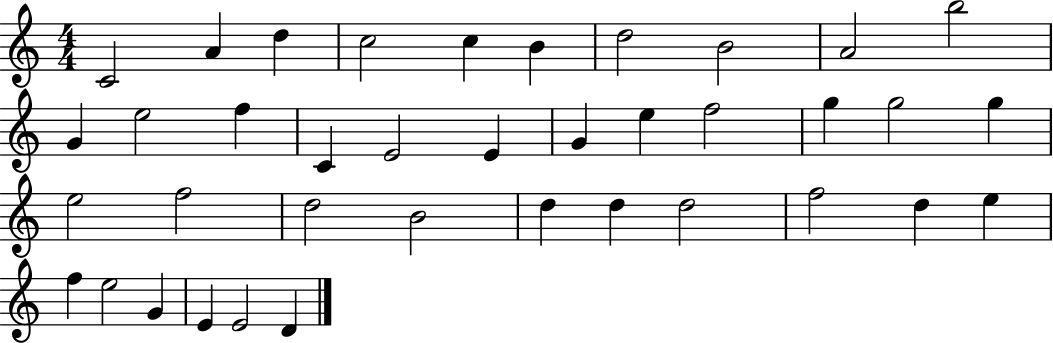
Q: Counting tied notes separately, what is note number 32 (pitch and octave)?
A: E5